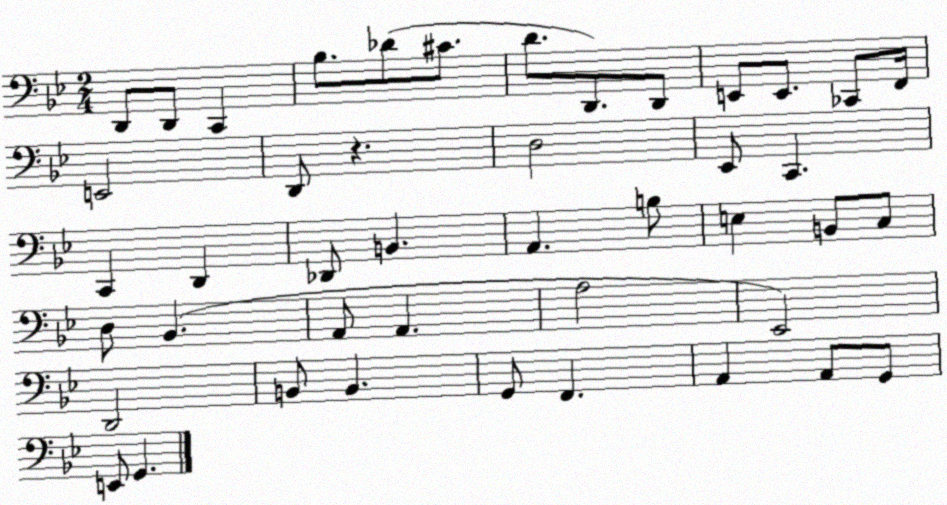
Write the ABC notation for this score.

X:1
T:
M:2/4
L:1/8
K:Bb clef=bass
D,, D,, C,,2 | B,3/2 (_D ^C3/2 | D3/2 D,,3/2) D,, | =E,, =E,,3/2 _C,, F,,/2 |
=E,,4 | D,, z3 | D,4 | E,, C,,3 |
C,,2 D,,2 | _D,, =B,,3 | A,,3 =B, | =E,2 =B,, C, |
D, (B,,3 | A,, A,,3 | A,4 | E,,4) |
D,,4 | =B,, =B,,3 | G,, F,,3 | A,,2 A,, G,, |
=E,, G,,3 |]